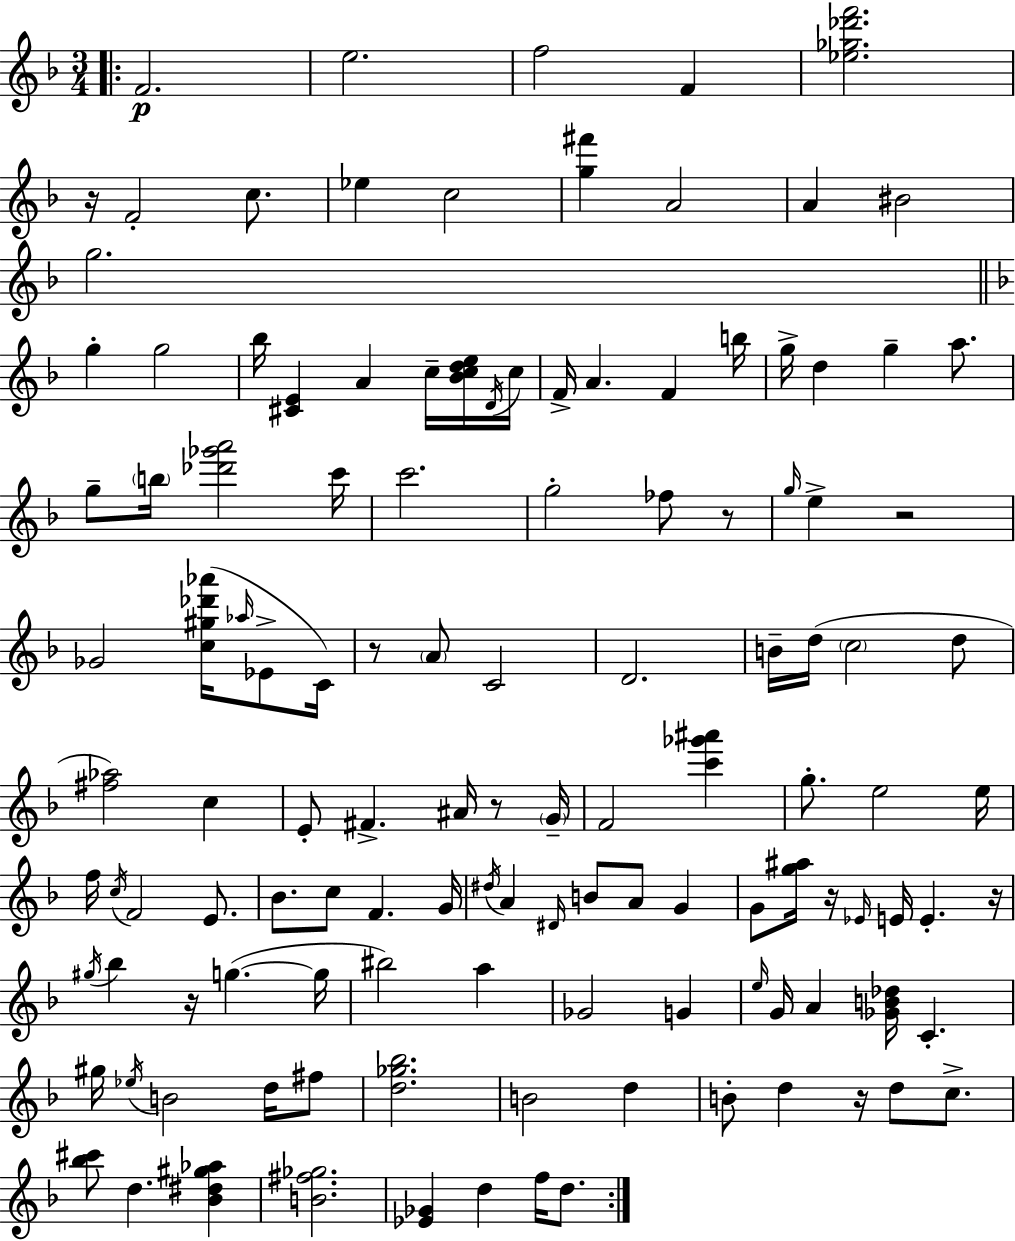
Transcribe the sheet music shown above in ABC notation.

X:1
T:
M:3/4
L:1/8
K:Dm
|: !p!F6 | e6 | f4 F2 | [_e_g_d'f']6 |
z/2 .F4 c3/2 | _e2 c4 | [g^f']2 A4 | A2 ^B4 |
g6 ||
K:Dm
.g2 g4 | b/2 [^CE]2 A2 !tenuto!=c/2 [B=cde]/2 {/D/2} =c/2 | !accent!F/2 A3 F2 =b/2 | !accent!g/2 d2 !tenuto!g2 a3/2 |
!tenuto!g =b/2 [_d'_g'a']4 c'/2 | c'6 | .g4 _f z | {g/2} !accent!e2 z4 |
_G4 ([c^g_d'_a']/2 {_a/2} !accent!_E C/2) | z A C4 | D6 | !tenuto!=B/2 (d/2 c4 d |
[^f_a]4) c2 | .E !accent!^F3 ^A/2 z !tenuto!G/2 | F4 [c'_g'^a']2 | .g3/2 e4 e/2 |
f/2 {/c/2} F4 E3/2 | B3/2 c F3 G/2 | {/^d/2} A2 {^D/2} =B A G2 | G [g^a]/2 z/2 {_E/2} =E/2 .=E3 z/2 |
{/^g/2} b2 z/2 (=g3- =g/2 | ^b4) a2 | _G4 =G2 | {e/2} G/2 A2 [_G=B_d]/2 .C3 |
^g/2 {/_e/2} =B4 d/2 ^f | [d_gb]6 | =B4 d2 | .=B d2 z/2 d !accent!c3/2 |
[b^c'] d3 [B^d^g_a]2 | [=B^f_g]6 | [_E_G]2 d2 f/2 d3/2 :|